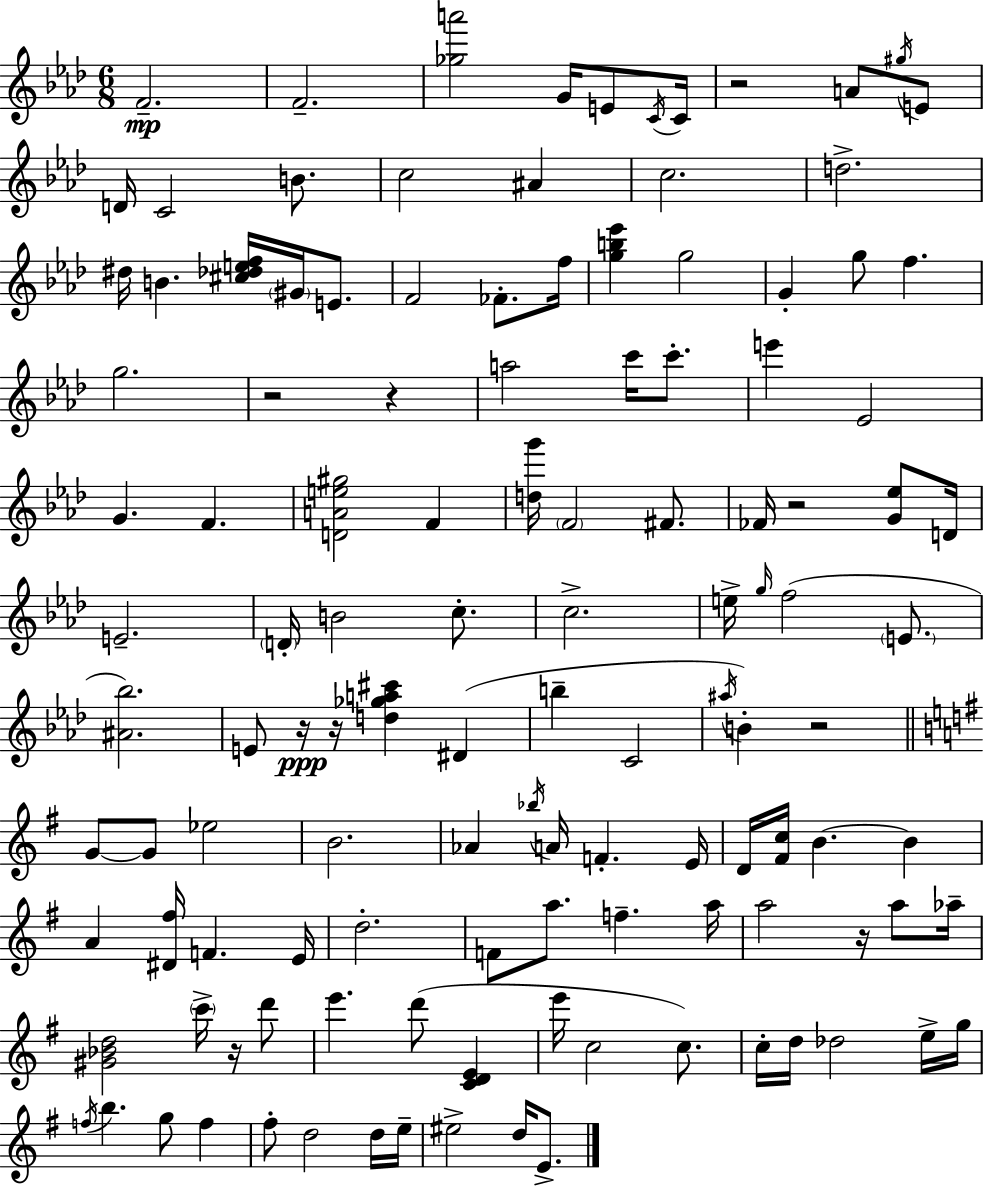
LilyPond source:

{
  \clef treble
  \numericTimeSignature
  \time 6/8
  \key aes \major
  f'2.--\mp | f'2.-- | <ges'' a'''>2 g'16 e'8 \acciaccatura { c'16 } c'16 | r2 a'8 \acciaccatura { gis''16 } e'8 | \break d'16 c'2 b'8. | c''2 ais'4 | c''2. | d''2.-> | \break dis''16 b'4. <cis'' des'' e'' f''>16 \parenthesize gis'16 e'8. | f'2 fes'8.-. f''16 | <g'' b'' ees'''>4 g''2 | g'4-. g''8 f''4. | \break g''2. | r2 r4 | a''2 c'''16 c'''8.-. | e'''4 ees'2 | \break g'4. f'4. | <d' a' e'' gis''>2 f'4 | <d'' g'''>16 \parenthesize f'2 fis'8. | fes'16 r2 <g' ees''>8 d'16 | \break e'2.-- | \parenthesize d'16-. b'2 c''8.-. | c''2.-> | e''16-> \grace { g''16 } f''2( \parenthesize e'8. | \break <ais' bes''>2.) | e'8 r16\ppp r16 <d'' ges'' a'' cis'''>4 dis'4( | b''4-- c'2 | \acciaccatura { ais''16 } b'4-.) r2 | \break \bar "||" \break \key g \major g'8~ g'8 ees''2 | b'2. | aes'4 \acciaccatura { bes''16 } a'16 f'4.-. e'16 | d'16 <fis' c''>16 b'4.~ b'4 | \break a'4 <dis' fis''>16 f'4. e'16 | d''2.-. | f'8 a''8. f''4.-- a''16 | a''2 r16 a''8 aes''16-- | \break <gis' bes' d''>2 \parenthesize c'''16-> r16 d'''8 | e'''4. d'''8( <c' d' e'>4 | e'''16 c''2 c''8.) | c''16-. d''16 des''2 e''16-> g''16 | \break \acciaccatura { f''16 } b''4. g''8 f''4 | fis''8-. d''2 d''16 e''16-- | eis''2-> d''16 e'8.-> | \bar "|."
}